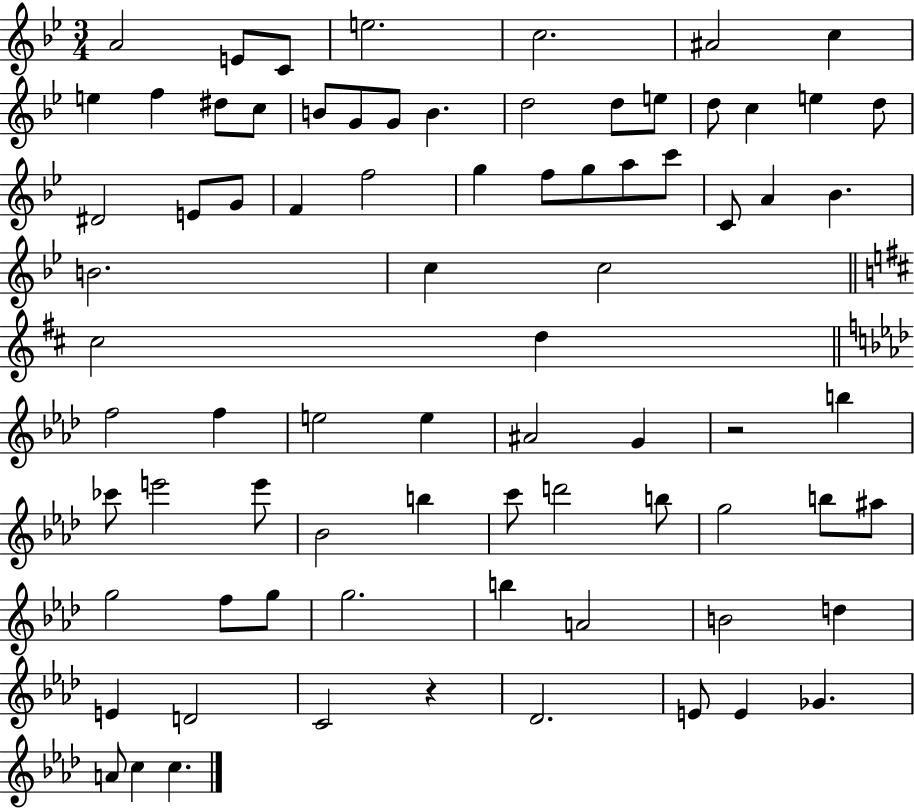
{
  \clef treble
  \numericTimeSignature
  \time 3/4
  \key bes \major
  a'2 e'8 c'8 | e''2. | c''2. | ais'2 c''4 | \break e''4 f''4 dis''8 c''8 | b'8 g'8 g'8 b'4. | d''2 d''8 e''8 | d''8 c''4 e''4 d''8 | \break dis'2 e'8 g'8 | f'4 f''2 | g''4 f''8 g''8 a''8 c'''8 | c'8 a'4 bes'4. | \break b'2. | c''4 c''2 | \bar "||" \break \key b \minor cis''2 d''4 | \bar "||" \break \key aes \major f''2 f''4 | e''2 e''4 | ais'2 g'4 | r2 b''4 | \break ces'''8 e'''2 e'''8 | bes'2 b''4 | c'''8 d'''2 b''8 | g''2 b''8 ais''8 | \break g''2 f''8 g''8 | g''2. | b''4 a'2 | b'2 d''4 | \break e'4 d'2 | c'2 r4 | des'2. | e'8 e'4 ges'4. | \break a'8 c''4 c''4. | \bar "|."
}